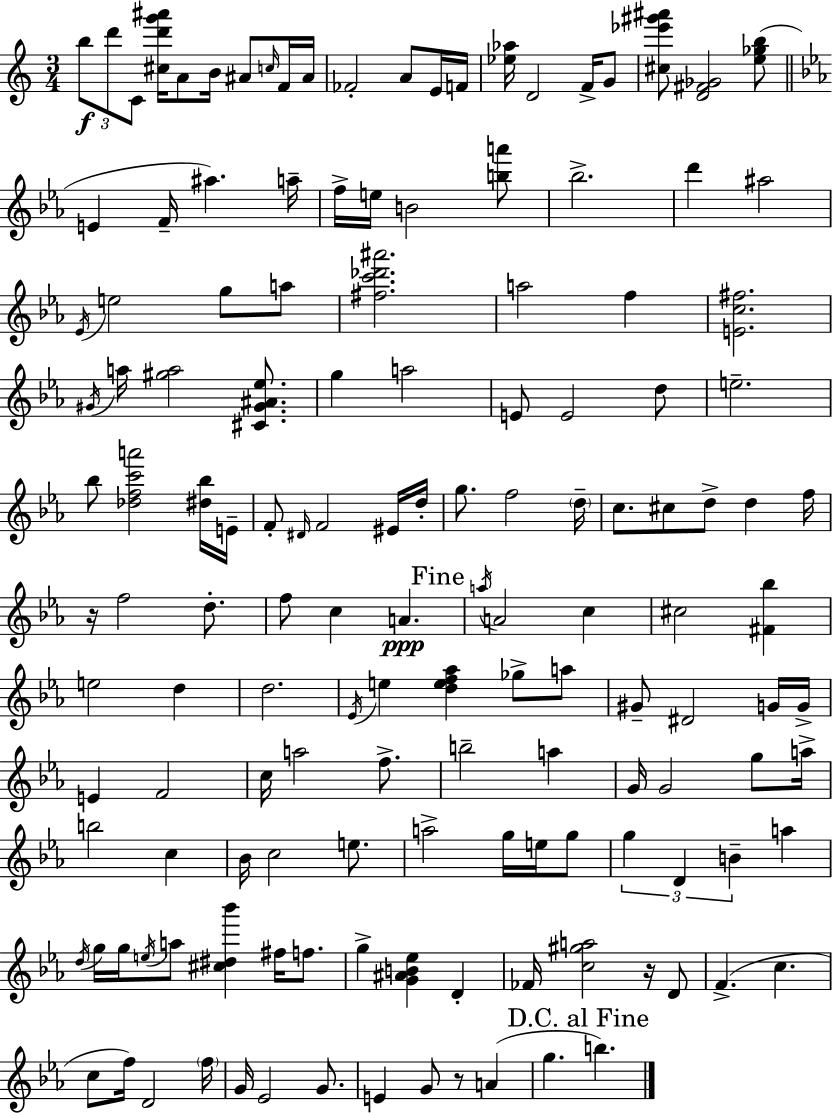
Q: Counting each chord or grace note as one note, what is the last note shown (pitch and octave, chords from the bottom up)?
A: B5